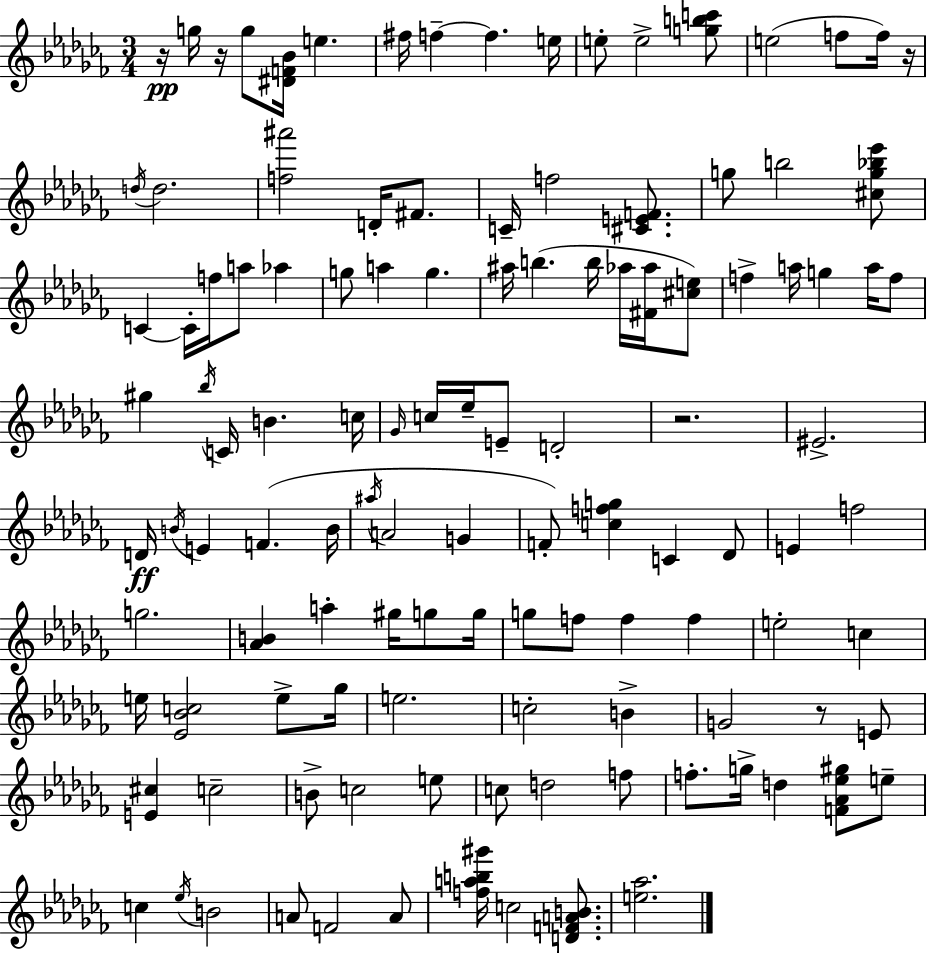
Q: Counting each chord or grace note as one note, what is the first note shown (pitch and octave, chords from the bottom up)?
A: G5